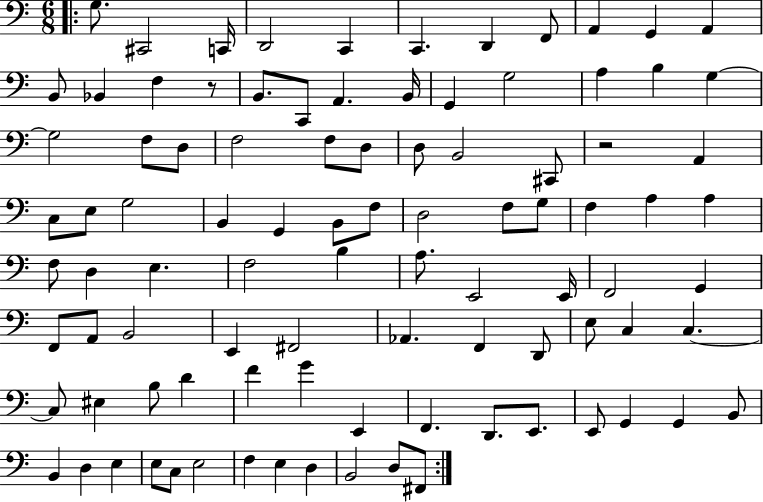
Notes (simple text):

G3/e. C#2/h C2/s D2/h C2/q C2/q. D2/q F2/e A2/q G2/q A2/q B2/e Bb2/q F3/q R/e B2/e. C2/e A2/q. B2/s G2/q G3/h A3/q B3/q G3/q G3/h F3/e D3/e F3/h F3/e D3/e D3/e B2/h C#2/e R/h A2/q C3/e E3/e G3/h B2/q G2/q B2/e F3/e D3/h F3/e G3/e F3/q A3/q A3/q F3/e D3/q E3/q. F3/h B3/q A3/e. E2/h E2/s F2/h G2/q F2/e A2/e B2/h E2/q F#2/h Ab2/q. F2/q D2/e E3/e C3/q C3/q. C3/e E#3/q B3/e D4/q F4/q G4/q E2/q F2/q. D2/e. E2/e. E2/e G2/q G2/q B2/e B2/q D3/q E3/q E3/e C3/e E3/h F3/q E3/q D3/q B2/h D3/e F#2/e